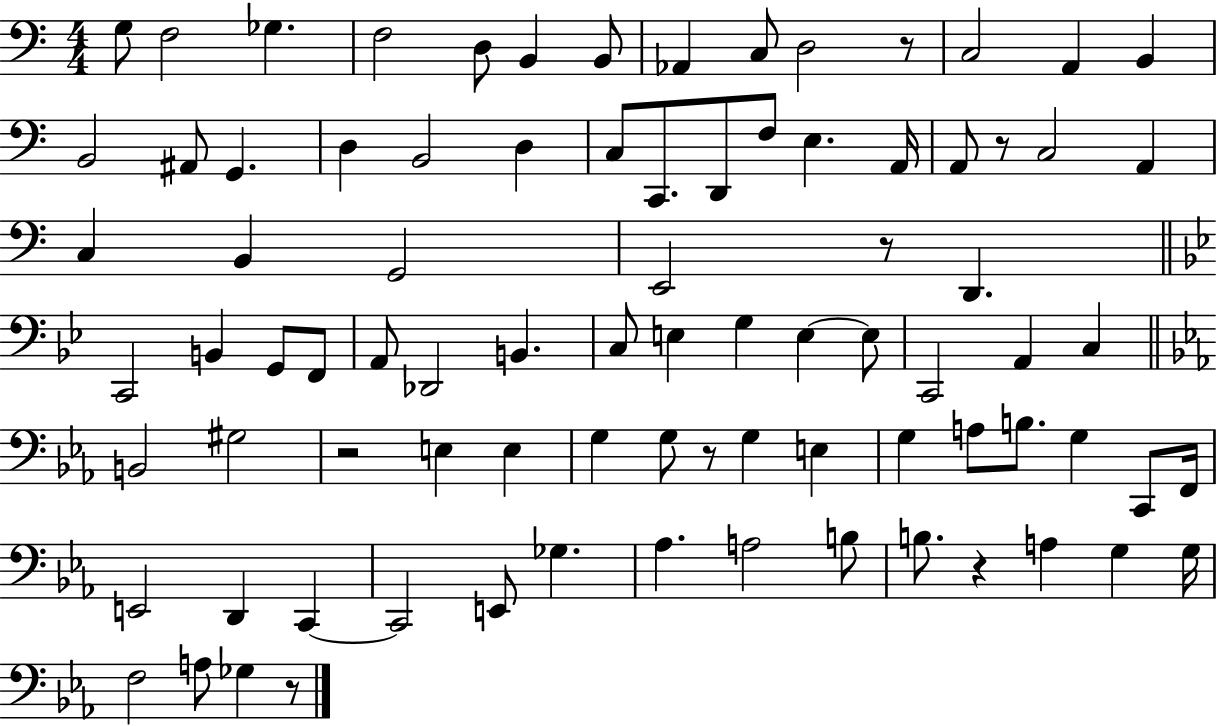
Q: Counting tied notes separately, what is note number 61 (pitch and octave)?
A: C2